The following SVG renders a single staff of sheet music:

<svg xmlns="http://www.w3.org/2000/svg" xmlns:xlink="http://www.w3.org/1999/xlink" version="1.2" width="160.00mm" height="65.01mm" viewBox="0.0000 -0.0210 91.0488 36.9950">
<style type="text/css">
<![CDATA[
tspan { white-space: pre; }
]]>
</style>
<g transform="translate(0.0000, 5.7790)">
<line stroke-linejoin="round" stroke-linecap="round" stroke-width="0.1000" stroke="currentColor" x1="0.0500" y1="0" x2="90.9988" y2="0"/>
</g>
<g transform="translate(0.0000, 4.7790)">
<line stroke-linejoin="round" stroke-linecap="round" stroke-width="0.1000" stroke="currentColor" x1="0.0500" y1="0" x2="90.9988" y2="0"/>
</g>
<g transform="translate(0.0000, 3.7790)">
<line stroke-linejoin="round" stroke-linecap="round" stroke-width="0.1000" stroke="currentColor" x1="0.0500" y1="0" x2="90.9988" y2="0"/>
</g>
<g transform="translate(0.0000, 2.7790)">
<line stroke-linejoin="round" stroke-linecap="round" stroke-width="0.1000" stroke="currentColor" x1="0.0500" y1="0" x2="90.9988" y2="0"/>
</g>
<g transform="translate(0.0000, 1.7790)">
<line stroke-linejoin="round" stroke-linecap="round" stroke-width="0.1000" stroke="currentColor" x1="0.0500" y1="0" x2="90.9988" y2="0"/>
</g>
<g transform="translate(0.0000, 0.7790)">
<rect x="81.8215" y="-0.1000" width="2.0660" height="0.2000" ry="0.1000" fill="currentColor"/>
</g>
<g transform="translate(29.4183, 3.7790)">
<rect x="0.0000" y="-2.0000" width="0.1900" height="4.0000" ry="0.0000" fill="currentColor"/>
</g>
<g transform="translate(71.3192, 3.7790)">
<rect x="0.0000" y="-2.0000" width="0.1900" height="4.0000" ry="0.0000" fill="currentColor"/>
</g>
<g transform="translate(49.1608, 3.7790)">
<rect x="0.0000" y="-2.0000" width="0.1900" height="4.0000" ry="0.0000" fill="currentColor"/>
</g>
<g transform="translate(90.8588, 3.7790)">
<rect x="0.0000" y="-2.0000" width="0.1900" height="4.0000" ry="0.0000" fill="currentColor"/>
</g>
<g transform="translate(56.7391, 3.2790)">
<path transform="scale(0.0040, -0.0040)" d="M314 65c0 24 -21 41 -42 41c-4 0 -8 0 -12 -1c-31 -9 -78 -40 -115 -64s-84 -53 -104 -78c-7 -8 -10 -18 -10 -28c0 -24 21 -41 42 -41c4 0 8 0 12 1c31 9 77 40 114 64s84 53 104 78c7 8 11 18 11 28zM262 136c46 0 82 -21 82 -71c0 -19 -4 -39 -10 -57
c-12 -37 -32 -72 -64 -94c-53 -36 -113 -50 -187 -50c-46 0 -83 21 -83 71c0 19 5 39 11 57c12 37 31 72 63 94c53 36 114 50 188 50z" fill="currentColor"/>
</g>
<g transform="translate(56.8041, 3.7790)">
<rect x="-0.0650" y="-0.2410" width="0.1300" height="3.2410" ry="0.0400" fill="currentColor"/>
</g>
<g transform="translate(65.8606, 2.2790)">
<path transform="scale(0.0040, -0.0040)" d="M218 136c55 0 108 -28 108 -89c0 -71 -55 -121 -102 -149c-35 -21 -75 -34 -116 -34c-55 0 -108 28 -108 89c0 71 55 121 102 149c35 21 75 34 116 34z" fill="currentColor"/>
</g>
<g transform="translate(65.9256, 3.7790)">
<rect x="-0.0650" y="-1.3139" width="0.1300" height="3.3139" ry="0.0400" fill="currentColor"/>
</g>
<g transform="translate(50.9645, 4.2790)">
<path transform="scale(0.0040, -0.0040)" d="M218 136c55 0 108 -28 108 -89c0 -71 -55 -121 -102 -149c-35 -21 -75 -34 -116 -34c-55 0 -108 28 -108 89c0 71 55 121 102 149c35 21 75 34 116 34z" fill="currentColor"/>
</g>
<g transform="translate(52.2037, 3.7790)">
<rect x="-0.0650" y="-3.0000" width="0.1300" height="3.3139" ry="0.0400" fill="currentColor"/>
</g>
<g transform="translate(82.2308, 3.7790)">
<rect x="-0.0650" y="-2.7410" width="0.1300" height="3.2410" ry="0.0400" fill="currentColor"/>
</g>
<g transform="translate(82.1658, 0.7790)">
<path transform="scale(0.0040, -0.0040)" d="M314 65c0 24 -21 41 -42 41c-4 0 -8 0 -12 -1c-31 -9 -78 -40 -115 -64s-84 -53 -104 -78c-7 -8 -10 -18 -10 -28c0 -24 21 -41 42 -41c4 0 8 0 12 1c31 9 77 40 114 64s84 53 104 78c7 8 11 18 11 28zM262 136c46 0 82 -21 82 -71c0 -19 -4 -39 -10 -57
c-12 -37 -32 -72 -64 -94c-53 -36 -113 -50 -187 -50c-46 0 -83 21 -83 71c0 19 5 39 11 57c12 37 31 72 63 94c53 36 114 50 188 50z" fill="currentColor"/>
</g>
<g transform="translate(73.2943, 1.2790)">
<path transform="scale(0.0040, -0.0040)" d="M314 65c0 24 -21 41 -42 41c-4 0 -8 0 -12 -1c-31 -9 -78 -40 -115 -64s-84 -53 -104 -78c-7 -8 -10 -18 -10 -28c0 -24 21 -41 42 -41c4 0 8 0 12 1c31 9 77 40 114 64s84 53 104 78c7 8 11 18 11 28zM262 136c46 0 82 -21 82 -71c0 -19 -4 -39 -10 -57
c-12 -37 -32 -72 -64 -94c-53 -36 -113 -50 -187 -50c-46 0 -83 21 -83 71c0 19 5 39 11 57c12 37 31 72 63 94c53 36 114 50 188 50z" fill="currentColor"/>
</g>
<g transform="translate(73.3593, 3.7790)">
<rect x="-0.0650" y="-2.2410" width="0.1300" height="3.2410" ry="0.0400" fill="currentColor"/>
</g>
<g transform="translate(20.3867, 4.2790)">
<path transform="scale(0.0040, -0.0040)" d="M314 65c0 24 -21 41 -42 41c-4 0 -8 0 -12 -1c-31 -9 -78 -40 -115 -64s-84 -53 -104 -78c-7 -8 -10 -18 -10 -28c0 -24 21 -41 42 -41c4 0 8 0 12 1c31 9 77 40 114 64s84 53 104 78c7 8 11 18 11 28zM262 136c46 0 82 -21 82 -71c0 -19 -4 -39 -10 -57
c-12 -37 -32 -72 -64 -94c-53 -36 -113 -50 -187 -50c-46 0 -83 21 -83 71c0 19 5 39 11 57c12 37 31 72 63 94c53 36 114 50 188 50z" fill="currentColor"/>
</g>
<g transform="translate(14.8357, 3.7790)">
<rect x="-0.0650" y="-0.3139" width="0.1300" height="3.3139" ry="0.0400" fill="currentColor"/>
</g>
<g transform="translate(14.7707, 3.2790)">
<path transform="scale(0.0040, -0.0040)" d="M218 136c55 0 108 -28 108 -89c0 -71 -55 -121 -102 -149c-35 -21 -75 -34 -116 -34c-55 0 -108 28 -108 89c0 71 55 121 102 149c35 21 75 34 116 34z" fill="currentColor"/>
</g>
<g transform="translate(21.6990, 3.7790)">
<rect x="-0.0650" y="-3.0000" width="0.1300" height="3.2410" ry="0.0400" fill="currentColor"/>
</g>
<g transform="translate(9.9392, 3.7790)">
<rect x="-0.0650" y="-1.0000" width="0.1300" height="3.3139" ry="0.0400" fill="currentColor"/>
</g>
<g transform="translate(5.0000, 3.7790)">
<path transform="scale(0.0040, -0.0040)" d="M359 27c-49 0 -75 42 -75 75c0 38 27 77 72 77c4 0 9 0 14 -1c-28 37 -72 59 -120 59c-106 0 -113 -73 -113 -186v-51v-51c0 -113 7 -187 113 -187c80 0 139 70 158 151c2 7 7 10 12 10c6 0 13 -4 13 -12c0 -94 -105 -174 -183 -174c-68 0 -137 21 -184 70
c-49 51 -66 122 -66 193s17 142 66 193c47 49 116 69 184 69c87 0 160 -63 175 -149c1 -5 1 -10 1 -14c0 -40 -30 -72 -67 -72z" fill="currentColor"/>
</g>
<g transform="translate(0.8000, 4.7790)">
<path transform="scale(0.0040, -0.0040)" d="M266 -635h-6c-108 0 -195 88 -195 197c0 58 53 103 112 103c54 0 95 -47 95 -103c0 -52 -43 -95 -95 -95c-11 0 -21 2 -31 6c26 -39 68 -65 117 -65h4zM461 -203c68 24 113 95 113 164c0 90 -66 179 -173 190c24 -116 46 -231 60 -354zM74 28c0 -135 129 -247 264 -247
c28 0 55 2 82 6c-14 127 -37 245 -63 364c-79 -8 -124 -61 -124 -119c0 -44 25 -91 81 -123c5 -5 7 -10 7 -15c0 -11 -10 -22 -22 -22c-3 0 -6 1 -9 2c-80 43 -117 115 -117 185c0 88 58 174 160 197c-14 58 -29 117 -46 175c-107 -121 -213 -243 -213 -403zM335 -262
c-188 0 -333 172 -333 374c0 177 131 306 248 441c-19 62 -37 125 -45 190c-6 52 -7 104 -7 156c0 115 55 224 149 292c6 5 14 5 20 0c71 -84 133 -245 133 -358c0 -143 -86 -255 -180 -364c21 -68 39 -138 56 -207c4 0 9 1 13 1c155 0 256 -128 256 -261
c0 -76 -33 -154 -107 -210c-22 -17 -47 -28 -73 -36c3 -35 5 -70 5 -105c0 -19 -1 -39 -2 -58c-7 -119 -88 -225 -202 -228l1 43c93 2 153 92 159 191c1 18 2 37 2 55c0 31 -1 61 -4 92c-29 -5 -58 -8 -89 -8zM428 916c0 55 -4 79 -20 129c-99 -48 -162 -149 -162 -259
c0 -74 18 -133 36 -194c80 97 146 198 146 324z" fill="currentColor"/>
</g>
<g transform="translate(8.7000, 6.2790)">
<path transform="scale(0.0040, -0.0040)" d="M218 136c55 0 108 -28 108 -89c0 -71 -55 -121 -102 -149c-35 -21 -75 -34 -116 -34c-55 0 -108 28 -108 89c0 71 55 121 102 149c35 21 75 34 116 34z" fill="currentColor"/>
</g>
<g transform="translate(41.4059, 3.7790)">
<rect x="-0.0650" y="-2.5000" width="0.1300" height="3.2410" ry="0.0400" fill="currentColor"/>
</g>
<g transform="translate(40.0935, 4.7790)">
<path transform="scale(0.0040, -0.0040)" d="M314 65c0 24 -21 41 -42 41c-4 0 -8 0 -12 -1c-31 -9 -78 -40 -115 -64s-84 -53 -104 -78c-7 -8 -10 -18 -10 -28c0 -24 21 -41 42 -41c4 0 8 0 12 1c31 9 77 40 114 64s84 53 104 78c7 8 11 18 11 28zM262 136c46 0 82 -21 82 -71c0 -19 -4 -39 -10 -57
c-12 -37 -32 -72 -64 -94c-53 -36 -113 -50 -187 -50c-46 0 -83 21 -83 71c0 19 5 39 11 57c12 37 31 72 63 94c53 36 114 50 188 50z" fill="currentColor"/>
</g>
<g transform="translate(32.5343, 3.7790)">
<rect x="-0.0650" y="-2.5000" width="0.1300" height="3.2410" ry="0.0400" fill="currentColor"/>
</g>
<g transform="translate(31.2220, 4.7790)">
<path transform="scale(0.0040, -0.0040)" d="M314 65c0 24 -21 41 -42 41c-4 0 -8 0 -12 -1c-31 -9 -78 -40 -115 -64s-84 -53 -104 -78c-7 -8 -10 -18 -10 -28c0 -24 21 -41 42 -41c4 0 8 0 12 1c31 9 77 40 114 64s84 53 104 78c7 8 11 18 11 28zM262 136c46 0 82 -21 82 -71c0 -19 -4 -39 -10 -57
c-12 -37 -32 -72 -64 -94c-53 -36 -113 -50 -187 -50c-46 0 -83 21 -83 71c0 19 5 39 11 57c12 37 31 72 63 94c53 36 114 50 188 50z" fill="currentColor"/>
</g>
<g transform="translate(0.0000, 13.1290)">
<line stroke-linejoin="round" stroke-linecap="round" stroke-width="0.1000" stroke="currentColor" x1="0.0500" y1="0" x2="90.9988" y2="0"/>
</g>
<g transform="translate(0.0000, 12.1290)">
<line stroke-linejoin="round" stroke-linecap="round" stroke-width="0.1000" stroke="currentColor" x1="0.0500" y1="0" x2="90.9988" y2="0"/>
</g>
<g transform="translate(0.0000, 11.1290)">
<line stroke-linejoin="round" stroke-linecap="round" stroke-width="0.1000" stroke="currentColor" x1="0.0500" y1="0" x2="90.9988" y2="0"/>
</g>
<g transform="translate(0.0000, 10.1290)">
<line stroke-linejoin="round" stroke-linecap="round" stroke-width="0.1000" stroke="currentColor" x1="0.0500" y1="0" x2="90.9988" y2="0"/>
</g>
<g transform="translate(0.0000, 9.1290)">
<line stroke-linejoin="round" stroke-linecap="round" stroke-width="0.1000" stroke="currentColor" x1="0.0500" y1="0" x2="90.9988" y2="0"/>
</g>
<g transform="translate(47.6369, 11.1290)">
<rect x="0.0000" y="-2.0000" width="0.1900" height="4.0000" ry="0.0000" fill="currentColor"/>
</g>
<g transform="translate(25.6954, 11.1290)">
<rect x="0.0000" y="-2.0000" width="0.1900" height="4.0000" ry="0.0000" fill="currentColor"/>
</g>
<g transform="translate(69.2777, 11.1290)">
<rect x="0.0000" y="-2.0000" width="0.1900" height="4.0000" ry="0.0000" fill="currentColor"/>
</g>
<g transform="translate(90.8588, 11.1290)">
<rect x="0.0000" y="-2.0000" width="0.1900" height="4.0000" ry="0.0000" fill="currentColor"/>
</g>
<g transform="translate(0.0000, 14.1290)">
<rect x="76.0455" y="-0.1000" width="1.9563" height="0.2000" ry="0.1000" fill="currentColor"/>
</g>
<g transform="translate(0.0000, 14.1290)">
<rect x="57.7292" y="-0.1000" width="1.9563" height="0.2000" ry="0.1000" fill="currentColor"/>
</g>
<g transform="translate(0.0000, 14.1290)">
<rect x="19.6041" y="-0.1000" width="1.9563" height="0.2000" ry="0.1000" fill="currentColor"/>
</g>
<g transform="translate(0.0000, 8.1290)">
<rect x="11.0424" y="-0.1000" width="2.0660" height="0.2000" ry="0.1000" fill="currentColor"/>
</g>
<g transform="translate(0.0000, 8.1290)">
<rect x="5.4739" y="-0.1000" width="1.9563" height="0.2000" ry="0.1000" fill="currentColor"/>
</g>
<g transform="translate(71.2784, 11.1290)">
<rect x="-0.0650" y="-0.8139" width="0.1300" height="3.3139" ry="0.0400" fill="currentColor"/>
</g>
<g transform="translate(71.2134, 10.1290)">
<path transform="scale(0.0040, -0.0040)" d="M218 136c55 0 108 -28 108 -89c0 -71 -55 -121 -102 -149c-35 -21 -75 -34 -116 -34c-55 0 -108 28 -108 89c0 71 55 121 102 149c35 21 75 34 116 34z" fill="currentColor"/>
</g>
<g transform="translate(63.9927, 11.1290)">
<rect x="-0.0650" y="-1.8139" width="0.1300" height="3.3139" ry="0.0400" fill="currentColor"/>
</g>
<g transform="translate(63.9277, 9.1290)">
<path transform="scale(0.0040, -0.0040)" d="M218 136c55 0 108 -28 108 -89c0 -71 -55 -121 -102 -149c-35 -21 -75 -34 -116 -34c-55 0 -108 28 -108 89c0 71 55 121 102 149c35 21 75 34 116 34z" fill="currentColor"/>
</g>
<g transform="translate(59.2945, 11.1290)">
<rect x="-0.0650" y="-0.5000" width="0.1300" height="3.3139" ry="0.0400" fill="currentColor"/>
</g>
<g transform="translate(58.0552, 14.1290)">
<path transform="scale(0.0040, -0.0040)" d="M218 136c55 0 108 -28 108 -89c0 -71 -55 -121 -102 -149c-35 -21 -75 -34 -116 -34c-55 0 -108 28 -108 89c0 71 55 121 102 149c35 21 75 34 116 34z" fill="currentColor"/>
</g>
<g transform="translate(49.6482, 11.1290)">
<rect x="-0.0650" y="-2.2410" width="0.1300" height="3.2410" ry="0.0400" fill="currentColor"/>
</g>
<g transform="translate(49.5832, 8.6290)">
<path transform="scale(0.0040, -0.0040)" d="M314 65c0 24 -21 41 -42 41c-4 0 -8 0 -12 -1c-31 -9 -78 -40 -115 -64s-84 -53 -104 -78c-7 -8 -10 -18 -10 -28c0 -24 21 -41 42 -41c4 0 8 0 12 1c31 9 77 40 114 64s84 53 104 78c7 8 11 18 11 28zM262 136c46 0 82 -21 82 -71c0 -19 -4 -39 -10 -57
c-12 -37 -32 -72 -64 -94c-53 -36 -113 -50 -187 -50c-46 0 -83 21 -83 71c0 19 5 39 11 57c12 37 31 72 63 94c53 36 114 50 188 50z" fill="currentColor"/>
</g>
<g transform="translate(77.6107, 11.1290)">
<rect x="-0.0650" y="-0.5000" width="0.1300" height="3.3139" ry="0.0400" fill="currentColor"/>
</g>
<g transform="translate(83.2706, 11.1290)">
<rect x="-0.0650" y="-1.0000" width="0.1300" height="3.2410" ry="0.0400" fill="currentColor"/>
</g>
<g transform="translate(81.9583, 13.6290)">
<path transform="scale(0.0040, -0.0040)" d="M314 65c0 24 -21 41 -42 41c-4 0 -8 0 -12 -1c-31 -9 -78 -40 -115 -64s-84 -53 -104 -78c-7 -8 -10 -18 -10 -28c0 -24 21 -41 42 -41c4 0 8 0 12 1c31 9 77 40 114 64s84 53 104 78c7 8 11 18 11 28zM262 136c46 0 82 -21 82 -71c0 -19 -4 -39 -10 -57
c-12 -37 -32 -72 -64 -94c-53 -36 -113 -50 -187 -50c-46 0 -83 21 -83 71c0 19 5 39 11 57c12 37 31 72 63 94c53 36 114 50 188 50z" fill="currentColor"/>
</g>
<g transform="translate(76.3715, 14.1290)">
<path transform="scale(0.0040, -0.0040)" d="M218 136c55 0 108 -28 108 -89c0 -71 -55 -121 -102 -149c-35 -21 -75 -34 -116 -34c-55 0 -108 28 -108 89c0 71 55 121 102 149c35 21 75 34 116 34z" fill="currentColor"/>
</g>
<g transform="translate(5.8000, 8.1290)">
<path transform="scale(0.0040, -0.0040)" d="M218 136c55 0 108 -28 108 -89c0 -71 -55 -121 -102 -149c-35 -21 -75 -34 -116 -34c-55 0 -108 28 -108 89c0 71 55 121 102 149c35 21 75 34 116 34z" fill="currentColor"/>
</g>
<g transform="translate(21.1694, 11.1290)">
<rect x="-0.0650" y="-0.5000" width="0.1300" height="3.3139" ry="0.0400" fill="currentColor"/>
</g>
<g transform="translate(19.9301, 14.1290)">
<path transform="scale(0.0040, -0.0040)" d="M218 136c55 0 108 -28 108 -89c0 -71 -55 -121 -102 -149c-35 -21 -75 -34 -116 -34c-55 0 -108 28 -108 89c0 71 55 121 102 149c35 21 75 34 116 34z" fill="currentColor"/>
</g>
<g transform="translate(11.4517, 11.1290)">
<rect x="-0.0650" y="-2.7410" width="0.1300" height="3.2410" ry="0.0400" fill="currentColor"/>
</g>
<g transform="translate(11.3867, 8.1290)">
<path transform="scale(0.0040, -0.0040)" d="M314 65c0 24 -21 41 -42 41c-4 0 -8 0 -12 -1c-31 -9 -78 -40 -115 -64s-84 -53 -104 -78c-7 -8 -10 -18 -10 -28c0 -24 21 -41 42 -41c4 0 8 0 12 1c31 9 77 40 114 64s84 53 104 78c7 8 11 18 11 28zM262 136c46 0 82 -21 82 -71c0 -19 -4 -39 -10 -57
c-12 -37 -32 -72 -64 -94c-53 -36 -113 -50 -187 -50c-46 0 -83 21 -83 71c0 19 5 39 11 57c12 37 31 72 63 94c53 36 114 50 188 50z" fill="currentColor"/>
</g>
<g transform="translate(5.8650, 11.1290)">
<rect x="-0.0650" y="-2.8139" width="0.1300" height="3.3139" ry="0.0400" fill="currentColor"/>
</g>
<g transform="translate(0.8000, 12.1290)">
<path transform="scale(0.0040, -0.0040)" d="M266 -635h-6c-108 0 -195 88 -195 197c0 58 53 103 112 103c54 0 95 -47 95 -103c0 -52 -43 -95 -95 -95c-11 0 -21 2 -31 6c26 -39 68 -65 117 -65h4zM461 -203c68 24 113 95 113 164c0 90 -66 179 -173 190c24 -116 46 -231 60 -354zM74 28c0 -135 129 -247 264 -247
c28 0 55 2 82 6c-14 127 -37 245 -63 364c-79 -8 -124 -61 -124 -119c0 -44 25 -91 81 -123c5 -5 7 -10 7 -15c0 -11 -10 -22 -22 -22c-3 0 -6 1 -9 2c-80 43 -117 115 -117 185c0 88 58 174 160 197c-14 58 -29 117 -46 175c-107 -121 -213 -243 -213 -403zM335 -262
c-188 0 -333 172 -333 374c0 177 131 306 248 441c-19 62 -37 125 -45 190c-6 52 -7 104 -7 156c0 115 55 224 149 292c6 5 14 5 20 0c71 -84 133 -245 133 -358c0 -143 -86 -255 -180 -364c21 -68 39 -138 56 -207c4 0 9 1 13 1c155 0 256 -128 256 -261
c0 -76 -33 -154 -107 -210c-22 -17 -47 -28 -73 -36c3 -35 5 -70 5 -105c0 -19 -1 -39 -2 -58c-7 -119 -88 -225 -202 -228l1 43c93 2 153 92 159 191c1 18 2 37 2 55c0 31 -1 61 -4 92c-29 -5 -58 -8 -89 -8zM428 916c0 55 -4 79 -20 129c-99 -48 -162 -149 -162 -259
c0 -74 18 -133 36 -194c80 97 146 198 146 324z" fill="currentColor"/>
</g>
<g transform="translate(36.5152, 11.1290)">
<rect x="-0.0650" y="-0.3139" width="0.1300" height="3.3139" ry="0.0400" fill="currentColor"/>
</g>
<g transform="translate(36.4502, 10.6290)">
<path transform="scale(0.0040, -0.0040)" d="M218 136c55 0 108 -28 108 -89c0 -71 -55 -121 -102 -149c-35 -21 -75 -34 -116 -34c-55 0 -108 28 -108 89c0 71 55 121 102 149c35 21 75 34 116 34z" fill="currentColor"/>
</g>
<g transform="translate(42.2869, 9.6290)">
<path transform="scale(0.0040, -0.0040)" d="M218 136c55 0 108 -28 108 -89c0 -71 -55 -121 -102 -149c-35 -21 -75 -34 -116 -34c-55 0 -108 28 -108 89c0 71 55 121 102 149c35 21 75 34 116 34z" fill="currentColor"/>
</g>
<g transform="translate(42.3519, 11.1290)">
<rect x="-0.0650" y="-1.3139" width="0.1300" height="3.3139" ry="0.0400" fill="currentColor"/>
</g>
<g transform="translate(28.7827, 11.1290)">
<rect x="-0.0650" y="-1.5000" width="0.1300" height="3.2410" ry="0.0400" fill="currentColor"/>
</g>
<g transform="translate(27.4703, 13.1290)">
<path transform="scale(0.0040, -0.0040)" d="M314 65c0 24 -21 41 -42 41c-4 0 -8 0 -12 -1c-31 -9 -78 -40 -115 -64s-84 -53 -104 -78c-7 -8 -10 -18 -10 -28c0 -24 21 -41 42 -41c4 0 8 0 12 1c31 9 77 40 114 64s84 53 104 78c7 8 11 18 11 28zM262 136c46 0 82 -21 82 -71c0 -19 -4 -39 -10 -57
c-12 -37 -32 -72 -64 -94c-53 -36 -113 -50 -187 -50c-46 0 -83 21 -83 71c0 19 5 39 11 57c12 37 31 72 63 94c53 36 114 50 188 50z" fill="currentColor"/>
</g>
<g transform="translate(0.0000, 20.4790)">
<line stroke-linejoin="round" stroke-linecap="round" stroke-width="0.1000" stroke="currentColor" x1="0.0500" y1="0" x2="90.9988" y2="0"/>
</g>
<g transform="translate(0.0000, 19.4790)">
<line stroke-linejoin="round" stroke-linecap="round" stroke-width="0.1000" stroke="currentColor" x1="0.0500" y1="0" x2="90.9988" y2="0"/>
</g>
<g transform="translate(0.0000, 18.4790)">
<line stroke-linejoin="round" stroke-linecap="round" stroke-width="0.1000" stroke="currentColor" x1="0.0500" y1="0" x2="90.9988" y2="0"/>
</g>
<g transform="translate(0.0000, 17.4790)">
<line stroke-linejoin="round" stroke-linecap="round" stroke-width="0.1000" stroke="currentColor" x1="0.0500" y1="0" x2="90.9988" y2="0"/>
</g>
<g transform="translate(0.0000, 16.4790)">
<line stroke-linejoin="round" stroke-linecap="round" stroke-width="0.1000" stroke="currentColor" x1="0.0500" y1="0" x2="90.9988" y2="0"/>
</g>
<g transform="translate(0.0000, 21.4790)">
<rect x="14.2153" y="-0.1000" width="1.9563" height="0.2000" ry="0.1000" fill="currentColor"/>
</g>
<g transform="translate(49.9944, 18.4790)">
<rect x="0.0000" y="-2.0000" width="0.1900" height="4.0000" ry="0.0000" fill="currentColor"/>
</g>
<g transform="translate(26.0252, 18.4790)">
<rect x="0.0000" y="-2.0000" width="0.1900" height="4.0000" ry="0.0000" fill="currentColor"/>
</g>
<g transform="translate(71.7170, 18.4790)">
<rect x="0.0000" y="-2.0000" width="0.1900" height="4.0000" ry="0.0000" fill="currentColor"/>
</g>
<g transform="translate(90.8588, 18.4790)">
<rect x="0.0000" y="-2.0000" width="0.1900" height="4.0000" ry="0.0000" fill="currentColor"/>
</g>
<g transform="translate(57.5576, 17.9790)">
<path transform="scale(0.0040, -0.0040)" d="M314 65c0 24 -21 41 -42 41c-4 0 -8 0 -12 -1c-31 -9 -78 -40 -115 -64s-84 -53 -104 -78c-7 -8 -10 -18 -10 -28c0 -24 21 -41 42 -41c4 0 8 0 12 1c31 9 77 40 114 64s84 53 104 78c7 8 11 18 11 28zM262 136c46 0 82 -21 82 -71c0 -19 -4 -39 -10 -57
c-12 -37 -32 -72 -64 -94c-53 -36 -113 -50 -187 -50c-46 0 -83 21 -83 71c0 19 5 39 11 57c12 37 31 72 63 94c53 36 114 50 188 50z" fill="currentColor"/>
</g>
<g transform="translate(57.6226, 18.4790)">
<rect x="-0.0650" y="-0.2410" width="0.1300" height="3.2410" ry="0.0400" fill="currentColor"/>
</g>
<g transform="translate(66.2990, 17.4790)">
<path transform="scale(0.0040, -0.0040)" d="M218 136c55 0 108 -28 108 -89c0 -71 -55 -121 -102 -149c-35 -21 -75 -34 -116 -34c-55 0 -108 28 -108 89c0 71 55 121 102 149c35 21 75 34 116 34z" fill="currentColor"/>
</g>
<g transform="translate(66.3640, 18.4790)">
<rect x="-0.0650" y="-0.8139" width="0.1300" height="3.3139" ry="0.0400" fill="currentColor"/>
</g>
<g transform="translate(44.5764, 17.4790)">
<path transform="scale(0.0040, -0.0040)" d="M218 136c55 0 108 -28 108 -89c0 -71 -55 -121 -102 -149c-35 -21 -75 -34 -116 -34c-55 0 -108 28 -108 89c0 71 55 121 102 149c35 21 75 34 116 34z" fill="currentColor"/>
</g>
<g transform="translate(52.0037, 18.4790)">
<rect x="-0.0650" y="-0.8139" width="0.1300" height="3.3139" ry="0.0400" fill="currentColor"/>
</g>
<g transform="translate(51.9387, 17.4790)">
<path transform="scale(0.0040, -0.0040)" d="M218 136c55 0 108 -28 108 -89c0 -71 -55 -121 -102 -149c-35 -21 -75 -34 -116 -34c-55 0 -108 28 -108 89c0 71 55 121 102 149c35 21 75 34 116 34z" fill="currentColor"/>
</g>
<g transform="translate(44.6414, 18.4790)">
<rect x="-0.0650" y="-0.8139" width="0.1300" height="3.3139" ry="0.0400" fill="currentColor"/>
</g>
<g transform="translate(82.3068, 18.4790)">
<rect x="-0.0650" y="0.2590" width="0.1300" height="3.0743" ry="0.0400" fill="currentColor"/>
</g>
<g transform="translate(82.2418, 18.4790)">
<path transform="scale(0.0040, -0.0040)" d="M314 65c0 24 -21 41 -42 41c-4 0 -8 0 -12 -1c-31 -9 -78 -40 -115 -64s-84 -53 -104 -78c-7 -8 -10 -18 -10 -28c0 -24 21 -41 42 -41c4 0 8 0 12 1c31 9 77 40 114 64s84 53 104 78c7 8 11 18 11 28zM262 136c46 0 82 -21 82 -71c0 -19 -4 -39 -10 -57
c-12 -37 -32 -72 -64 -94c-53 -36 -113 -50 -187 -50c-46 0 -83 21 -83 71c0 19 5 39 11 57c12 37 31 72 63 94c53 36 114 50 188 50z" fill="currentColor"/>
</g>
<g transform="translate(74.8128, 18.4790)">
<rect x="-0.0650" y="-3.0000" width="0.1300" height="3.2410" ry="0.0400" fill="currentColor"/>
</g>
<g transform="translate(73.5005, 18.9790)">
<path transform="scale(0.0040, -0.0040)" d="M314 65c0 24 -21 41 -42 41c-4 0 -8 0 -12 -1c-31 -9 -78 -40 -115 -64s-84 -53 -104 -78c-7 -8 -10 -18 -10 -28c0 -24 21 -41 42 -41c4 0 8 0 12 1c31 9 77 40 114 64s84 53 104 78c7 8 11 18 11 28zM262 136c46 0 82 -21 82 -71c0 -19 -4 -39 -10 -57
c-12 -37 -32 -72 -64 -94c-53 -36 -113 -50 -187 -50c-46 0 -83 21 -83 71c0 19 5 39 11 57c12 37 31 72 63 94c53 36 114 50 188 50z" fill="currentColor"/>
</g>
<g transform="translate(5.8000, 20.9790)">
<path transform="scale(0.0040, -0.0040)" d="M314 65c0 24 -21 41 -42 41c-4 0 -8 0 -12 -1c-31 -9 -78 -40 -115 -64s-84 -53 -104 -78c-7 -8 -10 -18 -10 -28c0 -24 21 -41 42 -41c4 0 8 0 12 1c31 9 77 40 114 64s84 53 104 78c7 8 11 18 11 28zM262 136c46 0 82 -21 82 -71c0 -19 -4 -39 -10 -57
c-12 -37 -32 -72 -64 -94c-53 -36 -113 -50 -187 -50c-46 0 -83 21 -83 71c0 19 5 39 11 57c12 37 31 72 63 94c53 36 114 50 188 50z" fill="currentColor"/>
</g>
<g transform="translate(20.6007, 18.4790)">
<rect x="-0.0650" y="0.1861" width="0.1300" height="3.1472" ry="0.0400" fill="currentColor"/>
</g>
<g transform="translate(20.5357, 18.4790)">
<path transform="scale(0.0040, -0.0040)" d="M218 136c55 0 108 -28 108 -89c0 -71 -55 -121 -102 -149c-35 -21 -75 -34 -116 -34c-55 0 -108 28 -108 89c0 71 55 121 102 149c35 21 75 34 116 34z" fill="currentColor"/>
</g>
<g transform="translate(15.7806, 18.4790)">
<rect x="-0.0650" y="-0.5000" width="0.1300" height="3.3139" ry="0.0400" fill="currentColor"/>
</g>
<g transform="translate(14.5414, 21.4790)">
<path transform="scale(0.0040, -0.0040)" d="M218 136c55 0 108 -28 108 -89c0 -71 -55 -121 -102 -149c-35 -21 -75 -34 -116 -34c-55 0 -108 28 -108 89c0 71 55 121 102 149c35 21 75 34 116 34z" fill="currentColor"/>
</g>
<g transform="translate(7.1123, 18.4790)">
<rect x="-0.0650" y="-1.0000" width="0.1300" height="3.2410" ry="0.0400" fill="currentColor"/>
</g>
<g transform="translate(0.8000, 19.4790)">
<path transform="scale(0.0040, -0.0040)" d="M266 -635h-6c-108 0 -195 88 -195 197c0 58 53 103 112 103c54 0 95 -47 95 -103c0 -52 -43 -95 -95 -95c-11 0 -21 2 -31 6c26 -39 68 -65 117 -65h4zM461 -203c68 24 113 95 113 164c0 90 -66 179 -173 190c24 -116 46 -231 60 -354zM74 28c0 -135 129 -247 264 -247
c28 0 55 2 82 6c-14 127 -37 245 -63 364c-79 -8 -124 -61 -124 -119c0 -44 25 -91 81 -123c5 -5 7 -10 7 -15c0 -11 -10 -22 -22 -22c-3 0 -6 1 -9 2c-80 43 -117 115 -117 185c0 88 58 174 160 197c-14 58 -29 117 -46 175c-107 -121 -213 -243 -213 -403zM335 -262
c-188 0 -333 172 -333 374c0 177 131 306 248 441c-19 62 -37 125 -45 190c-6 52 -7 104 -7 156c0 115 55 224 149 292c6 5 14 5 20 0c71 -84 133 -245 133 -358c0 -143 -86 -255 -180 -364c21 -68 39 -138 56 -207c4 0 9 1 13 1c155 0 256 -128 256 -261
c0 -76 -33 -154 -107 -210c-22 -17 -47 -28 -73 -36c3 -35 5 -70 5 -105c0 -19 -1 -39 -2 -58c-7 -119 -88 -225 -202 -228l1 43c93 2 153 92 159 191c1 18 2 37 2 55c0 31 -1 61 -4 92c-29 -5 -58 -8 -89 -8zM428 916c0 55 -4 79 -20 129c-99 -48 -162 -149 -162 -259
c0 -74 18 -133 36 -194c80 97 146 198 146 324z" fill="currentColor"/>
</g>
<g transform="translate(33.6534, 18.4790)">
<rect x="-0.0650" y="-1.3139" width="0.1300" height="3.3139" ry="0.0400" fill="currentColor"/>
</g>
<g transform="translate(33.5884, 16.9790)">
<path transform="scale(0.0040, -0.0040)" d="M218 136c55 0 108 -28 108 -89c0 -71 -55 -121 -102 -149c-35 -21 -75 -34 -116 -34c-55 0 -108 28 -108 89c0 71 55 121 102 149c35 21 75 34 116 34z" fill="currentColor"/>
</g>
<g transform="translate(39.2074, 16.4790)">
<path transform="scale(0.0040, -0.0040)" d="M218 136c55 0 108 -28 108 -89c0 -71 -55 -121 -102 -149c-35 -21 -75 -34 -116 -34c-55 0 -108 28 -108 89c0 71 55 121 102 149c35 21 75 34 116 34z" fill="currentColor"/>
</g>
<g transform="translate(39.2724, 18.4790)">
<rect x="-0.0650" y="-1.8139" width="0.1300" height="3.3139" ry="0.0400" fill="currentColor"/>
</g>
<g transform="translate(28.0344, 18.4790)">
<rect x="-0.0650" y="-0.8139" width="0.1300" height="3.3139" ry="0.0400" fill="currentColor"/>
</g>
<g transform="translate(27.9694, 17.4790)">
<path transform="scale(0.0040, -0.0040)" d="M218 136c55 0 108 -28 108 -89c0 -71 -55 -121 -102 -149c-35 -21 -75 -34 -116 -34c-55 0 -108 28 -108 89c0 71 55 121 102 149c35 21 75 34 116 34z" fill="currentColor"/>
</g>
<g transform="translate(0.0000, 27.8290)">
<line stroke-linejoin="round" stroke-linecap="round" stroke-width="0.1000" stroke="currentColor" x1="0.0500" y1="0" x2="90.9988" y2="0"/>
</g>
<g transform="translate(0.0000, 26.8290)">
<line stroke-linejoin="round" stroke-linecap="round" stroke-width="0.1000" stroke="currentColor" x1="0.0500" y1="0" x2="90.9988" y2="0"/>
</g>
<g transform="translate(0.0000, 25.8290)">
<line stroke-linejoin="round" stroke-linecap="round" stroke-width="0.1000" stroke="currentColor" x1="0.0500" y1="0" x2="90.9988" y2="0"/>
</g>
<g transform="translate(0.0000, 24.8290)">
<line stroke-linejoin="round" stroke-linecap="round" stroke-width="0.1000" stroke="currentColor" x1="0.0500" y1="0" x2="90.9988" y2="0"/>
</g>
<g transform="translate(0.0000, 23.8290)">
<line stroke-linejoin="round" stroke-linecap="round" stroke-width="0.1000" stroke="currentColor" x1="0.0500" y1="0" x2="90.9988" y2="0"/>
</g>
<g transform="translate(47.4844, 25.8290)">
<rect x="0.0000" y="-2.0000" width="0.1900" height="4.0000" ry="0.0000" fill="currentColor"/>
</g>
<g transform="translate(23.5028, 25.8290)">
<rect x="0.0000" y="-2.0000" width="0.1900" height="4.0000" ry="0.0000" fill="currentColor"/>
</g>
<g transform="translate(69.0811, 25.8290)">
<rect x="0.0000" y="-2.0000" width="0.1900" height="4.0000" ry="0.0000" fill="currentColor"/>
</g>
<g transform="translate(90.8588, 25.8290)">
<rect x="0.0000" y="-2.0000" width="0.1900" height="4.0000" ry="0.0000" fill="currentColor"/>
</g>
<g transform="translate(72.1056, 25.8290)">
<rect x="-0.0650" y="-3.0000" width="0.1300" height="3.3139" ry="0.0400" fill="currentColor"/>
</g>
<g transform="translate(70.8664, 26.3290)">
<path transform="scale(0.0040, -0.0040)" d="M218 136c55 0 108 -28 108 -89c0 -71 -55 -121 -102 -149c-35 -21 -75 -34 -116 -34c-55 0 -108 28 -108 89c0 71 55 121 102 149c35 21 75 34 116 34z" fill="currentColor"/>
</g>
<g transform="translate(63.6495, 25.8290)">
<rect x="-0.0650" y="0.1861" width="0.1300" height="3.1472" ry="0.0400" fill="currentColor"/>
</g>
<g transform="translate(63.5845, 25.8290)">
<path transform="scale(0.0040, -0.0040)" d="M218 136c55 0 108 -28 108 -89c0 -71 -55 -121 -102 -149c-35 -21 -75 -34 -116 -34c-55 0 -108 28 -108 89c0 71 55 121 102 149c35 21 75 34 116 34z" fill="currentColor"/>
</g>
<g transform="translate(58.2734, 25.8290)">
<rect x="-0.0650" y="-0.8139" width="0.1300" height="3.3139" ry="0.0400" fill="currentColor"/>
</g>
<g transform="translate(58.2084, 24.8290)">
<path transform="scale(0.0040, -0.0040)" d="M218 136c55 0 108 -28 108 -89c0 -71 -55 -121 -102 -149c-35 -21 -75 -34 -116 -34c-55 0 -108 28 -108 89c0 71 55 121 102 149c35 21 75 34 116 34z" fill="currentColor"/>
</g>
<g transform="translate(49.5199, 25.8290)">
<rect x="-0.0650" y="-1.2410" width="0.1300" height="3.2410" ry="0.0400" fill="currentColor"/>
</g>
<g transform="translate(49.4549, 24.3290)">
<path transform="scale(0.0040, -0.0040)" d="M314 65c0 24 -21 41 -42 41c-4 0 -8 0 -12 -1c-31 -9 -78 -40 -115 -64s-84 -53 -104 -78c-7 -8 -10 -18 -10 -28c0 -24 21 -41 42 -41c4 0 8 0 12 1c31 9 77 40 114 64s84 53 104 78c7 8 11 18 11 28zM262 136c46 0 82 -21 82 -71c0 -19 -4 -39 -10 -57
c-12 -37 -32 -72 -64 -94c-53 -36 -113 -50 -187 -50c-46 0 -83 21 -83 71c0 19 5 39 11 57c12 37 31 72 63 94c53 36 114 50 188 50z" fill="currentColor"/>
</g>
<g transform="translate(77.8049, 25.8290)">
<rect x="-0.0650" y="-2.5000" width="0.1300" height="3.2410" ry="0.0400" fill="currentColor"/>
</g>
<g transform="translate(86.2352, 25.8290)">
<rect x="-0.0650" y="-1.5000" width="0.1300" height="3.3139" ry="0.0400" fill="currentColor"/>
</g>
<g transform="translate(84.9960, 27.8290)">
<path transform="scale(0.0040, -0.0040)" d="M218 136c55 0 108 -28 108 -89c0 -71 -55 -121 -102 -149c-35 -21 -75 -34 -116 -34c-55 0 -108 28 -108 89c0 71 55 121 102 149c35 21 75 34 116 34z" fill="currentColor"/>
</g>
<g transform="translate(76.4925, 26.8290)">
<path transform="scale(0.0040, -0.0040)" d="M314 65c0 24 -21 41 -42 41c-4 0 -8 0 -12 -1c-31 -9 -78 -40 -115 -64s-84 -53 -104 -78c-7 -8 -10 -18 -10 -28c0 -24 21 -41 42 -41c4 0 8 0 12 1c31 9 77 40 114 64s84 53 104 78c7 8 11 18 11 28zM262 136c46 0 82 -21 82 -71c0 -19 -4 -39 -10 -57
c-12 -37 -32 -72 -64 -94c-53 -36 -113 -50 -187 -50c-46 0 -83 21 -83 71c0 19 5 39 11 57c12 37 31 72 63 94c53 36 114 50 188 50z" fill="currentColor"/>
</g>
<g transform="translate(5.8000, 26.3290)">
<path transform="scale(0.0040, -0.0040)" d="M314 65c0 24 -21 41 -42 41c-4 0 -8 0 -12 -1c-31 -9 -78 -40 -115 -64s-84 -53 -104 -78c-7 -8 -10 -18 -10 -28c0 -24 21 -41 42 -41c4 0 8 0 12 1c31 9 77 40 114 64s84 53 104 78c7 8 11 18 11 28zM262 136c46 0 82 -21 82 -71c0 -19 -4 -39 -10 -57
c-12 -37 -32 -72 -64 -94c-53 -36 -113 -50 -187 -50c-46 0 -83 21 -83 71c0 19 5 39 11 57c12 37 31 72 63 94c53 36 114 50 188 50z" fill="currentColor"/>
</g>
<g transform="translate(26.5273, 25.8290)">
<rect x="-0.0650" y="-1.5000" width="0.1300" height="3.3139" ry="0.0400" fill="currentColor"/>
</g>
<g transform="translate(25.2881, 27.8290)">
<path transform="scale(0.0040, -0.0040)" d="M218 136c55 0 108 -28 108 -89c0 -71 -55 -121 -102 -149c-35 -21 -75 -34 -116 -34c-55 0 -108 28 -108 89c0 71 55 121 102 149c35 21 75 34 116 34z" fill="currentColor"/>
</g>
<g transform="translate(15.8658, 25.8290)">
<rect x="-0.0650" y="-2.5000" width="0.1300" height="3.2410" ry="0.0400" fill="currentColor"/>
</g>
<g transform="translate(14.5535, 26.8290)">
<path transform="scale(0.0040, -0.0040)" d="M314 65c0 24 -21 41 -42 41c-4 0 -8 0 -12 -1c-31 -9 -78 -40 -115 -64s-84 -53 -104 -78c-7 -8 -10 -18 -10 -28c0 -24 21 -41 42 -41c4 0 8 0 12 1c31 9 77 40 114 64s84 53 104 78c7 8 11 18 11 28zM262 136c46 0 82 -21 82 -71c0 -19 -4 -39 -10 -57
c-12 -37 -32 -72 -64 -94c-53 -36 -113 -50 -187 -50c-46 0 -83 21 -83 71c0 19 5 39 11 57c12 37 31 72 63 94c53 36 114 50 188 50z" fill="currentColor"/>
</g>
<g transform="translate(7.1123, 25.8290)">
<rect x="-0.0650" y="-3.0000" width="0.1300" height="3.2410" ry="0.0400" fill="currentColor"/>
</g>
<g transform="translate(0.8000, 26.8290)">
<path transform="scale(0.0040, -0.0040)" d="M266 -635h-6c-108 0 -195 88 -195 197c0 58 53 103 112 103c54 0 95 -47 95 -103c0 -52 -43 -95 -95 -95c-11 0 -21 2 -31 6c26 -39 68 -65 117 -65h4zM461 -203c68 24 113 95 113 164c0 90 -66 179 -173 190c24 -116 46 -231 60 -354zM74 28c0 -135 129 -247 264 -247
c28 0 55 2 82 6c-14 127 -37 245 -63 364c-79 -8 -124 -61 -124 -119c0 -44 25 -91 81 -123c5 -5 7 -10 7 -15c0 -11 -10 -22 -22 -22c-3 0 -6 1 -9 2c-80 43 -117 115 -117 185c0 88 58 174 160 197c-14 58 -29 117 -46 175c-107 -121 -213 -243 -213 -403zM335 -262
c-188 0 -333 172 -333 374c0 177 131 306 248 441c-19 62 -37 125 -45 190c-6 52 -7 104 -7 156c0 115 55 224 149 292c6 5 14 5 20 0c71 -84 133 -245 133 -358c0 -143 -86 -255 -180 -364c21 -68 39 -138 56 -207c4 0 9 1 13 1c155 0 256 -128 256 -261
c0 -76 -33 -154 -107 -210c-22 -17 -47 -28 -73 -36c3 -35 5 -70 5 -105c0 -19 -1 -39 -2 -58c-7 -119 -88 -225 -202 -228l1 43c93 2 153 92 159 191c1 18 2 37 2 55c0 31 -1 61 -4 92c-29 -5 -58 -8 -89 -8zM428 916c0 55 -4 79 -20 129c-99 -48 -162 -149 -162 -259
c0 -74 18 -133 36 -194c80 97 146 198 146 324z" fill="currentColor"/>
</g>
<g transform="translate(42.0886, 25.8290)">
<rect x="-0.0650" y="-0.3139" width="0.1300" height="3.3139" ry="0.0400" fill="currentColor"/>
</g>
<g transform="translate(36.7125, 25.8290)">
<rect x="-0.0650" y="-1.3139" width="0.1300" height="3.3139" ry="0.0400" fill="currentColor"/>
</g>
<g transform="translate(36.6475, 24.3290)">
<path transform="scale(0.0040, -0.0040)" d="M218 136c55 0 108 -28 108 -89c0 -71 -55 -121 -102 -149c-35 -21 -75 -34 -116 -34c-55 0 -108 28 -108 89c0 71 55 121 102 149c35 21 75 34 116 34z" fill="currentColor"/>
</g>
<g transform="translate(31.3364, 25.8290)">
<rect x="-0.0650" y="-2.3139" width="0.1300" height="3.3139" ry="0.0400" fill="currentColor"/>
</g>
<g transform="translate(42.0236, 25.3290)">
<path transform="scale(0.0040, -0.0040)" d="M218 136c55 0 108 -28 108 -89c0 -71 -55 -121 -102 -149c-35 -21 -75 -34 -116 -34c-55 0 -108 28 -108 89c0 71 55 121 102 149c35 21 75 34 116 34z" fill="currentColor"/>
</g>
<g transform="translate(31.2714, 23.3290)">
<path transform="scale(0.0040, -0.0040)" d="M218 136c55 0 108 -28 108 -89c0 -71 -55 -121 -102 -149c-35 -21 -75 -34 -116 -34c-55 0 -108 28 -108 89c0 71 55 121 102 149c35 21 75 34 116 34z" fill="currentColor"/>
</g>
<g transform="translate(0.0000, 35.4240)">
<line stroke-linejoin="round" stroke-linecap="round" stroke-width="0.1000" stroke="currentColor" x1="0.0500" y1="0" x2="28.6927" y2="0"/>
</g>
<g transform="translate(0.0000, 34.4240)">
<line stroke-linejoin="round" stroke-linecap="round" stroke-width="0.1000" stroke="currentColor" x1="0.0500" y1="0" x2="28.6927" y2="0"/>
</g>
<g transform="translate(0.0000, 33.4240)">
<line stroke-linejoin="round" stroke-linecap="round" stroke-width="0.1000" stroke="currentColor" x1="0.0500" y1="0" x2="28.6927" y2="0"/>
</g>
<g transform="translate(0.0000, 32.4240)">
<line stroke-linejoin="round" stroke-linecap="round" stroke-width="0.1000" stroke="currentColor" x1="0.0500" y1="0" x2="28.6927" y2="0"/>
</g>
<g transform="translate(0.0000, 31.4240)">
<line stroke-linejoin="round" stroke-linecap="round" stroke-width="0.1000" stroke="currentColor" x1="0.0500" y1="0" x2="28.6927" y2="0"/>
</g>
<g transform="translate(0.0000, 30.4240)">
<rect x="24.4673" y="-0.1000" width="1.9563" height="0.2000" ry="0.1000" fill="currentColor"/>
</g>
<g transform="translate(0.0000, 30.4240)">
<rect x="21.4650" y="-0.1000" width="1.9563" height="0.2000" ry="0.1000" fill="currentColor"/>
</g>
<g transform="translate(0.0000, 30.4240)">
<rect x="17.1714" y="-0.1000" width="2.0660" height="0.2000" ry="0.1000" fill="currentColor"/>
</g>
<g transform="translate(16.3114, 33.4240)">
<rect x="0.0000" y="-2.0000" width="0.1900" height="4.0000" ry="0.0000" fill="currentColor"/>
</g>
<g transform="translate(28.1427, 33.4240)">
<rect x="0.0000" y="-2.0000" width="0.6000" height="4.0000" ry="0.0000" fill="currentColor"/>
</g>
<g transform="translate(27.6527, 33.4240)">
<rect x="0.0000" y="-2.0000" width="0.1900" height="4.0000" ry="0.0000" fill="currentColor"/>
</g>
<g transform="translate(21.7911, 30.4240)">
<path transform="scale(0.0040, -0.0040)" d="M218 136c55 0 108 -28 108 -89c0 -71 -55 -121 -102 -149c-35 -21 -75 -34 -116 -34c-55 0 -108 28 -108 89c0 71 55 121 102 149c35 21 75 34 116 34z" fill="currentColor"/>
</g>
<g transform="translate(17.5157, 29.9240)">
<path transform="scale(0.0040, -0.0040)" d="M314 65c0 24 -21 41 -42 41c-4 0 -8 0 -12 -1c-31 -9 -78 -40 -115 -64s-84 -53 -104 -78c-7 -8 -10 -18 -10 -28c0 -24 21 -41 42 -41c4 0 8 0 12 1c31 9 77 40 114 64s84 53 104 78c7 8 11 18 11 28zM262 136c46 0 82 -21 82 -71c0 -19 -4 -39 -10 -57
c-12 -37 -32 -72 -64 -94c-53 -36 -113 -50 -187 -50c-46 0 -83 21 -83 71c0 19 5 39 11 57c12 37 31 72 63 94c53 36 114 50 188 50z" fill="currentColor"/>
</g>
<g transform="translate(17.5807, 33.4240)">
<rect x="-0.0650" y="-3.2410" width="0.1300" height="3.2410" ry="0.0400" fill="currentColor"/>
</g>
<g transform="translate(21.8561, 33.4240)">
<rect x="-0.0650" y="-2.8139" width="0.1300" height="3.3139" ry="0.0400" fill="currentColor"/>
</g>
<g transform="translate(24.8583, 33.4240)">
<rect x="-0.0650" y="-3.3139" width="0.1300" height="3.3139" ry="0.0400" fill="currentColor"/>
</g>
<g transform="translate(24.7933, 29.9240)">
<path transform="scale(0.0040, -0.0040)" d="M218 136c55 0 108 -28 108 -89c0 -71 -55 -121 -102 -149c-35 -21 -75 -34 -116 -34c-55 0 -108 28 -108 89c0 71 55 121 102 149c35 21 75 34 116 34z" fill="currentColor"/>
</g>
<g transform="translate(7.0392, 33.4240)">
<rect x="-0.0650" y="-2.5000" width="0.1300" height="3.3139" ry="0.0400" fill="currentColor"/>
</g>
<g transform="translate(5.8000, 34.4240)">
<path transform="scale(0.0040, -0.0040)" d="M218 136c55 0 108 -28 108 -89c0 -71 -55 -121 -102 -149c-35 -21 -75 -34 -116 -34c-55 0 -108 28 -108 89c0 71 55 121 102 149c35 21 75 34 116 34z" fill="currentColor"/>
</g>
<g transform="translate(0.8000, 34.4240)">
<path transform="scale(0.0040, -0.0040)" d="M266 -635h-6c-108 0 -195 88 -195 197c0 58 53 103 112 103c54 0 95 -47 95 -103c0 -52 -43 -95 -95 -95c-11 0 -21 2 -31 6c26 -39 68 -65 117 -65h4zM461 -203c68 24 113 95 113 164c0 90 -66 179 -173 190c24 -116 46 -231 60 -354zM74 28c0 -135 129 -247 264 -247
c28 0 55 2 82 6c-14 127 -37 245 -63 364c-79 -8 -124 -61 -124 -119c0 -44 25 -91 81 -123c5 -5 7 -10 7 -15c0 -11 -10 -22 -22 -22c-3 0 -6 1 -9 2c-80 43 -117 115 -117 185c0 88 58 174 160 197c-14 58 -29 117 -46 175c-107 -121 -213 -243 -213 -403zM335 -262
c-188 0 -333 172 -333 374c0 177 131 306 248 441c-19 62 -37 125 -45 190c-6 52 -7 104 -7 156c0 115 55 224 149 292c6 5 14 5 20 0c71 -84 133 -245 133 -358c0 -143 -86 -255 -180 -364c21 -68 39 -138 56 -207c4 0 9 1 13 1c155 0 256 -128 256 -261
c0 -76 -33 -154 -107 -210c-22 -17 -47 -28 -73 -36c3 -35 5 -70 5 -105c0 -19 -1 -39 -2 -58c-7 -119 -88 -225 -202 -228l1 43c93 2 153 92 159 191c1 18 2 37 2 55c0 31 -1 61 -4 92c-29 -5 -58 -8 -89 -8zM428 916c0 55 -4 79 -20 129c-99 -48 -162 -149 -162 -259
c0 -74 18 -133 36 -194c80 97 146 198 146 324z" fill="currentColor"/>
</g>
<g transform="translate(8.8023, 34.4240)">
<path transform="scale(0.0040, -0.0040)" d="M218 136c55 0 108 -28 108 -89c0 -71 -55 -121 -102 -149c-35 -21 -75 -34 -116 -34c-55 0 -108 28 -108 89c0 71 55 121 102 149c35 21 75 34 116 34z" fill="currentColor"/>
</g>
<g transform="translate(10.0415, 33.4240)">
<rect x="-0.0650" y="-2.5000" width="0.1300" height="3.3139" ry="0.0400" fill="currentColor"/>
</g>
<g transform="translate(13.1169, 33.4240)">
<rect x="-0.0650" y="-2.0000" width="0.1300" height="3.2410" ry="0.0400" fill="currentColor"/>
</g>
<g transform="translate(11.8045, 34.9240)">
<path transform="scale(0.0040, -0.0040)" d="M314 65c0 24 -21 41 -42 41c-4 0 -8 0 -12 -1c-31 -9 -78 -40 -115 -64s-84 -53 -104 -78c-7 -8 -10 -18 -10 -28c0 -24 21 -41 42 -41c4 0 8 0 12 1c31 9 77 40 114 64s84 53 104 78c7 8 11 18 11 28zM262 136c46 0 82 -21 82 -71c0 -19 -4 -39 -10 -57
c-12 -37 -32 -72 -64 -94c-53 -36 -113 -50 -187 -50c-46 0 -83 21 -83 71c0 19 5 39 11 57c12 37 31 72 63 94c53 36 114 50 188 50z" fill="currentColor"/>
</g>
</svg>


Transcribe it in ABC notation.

X:1
T:
M:C
L:1/8
K:C
D2 c2 A4 | G4 G4 | A2 c4 e2 | g4 a4 |
a2 a4 C2 | E4 c2 e2 | g4 C2 f2 | d2 C2 D4 |
D4 C2 B2 | d2 e2 f2 d2 | d2 c4 d2 | A4 B4 |
A4 G4 | E2 g2 e2 c2 | e4 d2 B2 | A2 G4 E2 |
G2 G2 F4 | b4 a2 b2 |]